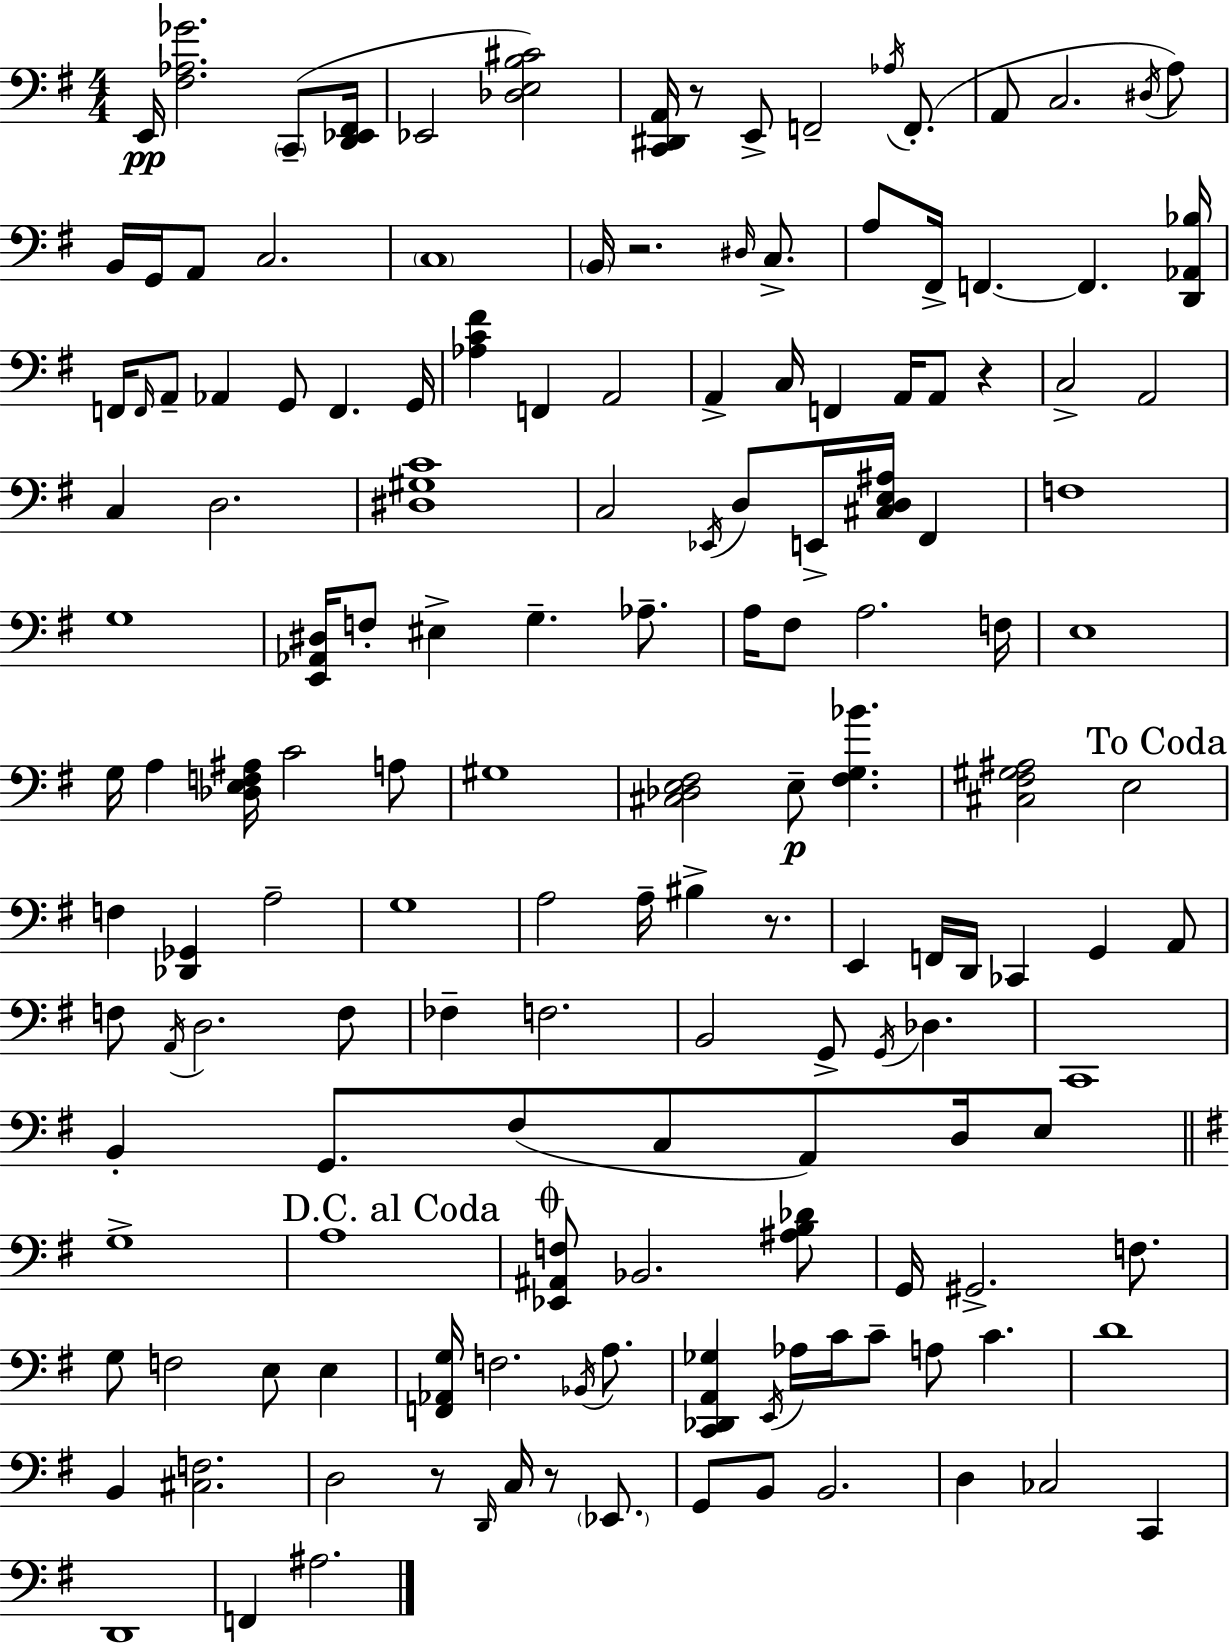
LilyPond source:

{
  \clef bass
  \numericTimeSignature
  \time 4/4
  \key g \major
  e,16\pp <fis aes ges'>2. \parenthesize c,8--( <d, ees, fis,>16 | ees,2 <des e b cis'>2) | <c, dis, a,>16 r8 e,8-> f,2-- \acciaccatura { aes16 } f,8.-.( | a,8 c2. \acciaccatura { dis16 }) a8 | \break b,16 g,16 a,8 c2. | \parenthesize c1 | \parenthesize b,16 r2. \grace { dis16 } c8.-> | a8 fis,16-> f,4.~ f,4. <d, aes, bes>16 | \break f,16 \grace { f,16 } a,8-- aes,4 g,8 f,4. g,16 | <aes c' fis'>4 f,4 a,2 | a,4-> c16 f,4 a,16 a,8 r4 | c2-> a,2 | \break c4 d2. | <dis gis c'>1 | c2 \acciaccatura { ees,16 } d8 e,16-> <cis d e ais>16 fis,4 | f1 | \break g1 | <e, aes, dis>16 f8-. eis4-> g4.-- aes8.-- | a16 fis8 a2. f16 | e1 | \break g16 a4 <des e f ais>16 c'2 a8 | gis1 | <cis des e fis>2 e8--\p <fis g bes'>4. | <cis fis gis ais>2 e2 | \break \once \override Score.RehearsalMark.break-visibility = #begin-of-line-invisible \once \override Score.RehearsalMark.self-alignment-X = #RIGHT \mark "To Coda" f4 <des, ges,>4 a2-- | g1 | a2 a16-- bis4-> r8. | e,4 f,16 d,16 ces,4 g,4 a,8 | \break f8 \acciaccatura { a,16 } d2. f8 | fes4-- f2. | b,2 g,8-> \acciaccatura { g,16 } des4. | c,1 | \break b,4-. g,8. fis8( c8 a,8) d16 e8 | \bar "||" \break \key e \minor g1-> | a1 | \once \override Score.RehearsalMark.break-visibility = #begin-of-line-invisible \once \override Score.RehearsalMark.self-alignment-X = #RIGHT \mark "D.C. al Coda" <>^\markup { \musicglyph "scripts.coda" } <ees, ais, f>8 bes,2. <ais b des'>8 | g,16 gis,2.-> f8. | \break g8 f2 e8 e4 | <f, aes, g>16 f2. \acciaccatura { bes,16 } a8. | <c, des, a, ges>4 \acciaccatura { e,16 } aes16 c'16 c'8-- a8 c'4. | d'1 | \break b,4 <cis f>2. | d2 r8 \grace { d,16 } c16 r8 \parenthesize ees,8. | g,8 b,8 b,2. | d4 ces2 c,4 | \break d,1 | f,4 ais2. | \bar "|."
}